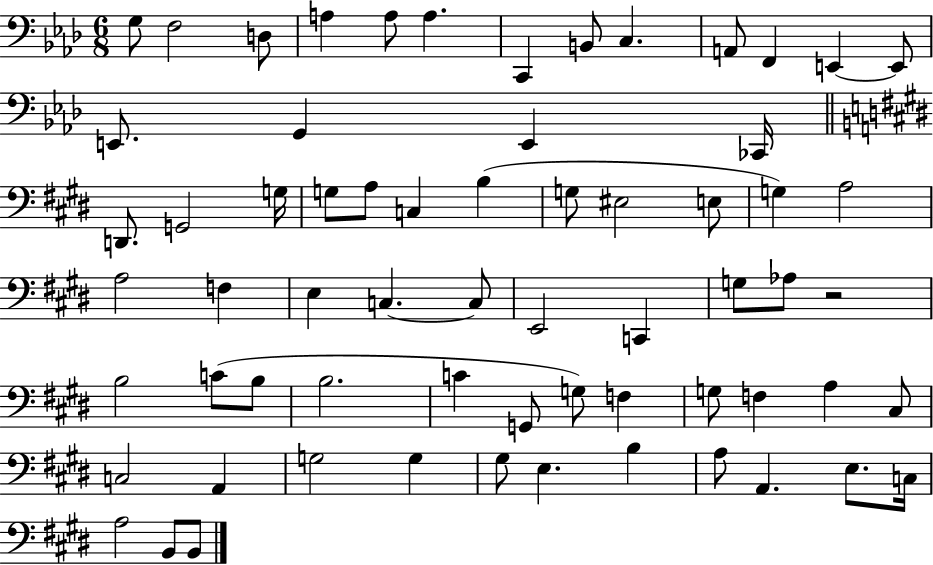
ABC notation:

X:1
T:
M:6/8
L:1/8
K:Ab clef=bass
G, F,4 =D, | =A,2 =A, =A,3 | C,,2 =B,, C,3 | =A,, F,,2 =E,,2- =E,, |
=E,,3/2 G,,2 =E,,2 _C,,/2 ||
K:E clef=bass
=D,,3/2 =G,,4 =G,/2 | =G, A, =C,2 (B,2 | =G, ^E,4 =E, | =G,2) A,4 |
A,4 =F,2 | E,2 =C,3- =C, | E,,4 =C,,2 | =G, _A, z4 |
B,4 (=C B, | B,6 | =C2 =G,, =G,) =F,2 | =G, =F,2 A,2 C, |
=C,4 A,,2 | =G,4 =G,2 | G, E,3 B,2 | A, A,,3 E,3/2 =C,/2 |
A,4 B,, B,, |]